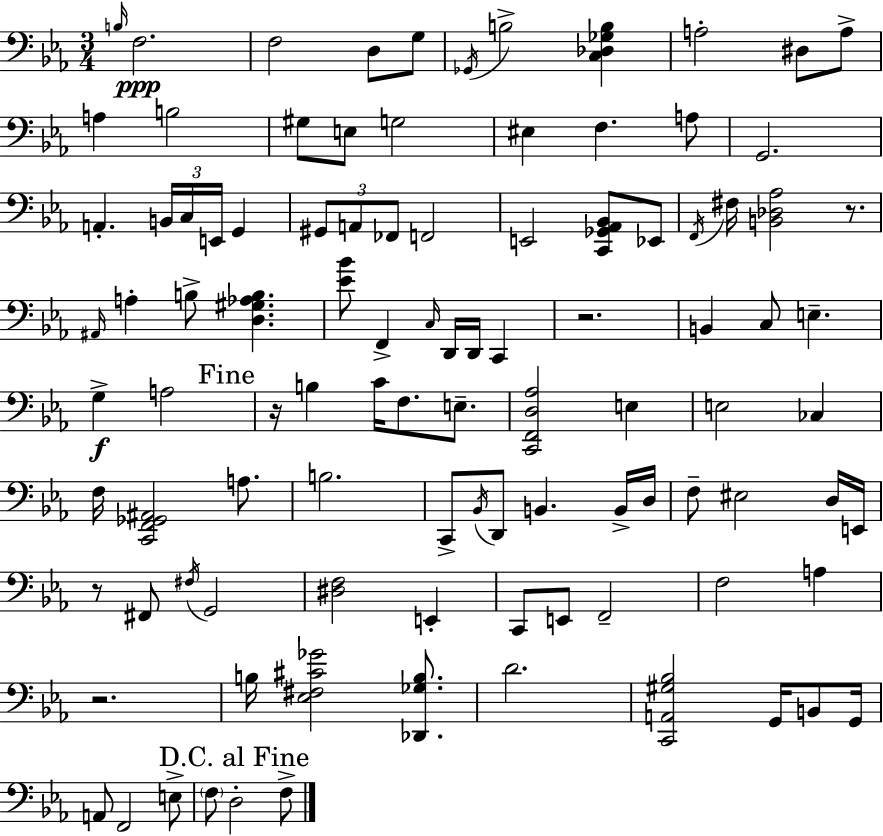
{B3/s} F3/h. F3/h D3/e G3/e {Gb2/s} B3/h [C3,Db3,Gb3,B3]/q A3/h D#3/e A3/e A3/q B3/h G#3/e E3/e G3/h E#3/q F3/q. A3/e G2/h. A2/q. 3(B2/s C3/s E2/s) G2/q 3(G#2/e A2/e Fb2/e) F2/h E2/h [C2,Gb2,Ab2,Bb2]/e Eb2/e {F2/s} F#3/s [B2,Db3,Ab3]/h R/e. {A#2/s} A3/q B3/e [D3,G#3,Ab3,B3]/q. [Eb4,Bb4]/e F2/q {C3/s} D2/s D2/s C2/q R/h. B2/q C3/e E3/q. G3/q A3/h R/s B3/q C4/s F3/e. E3/e. [C2,F2,D3,Ab3]/h E3/q E3/h Cb3/q F3/s [C2,F2,Gb2,A#2]/h A3/e. B3/h. C2/e {Bb2/s} D2/e B2/q. B2/s D3/s F3/e E#3/h D3/s E2/s R/e F#2/e {F#3/s} G2/h [D#3,F3]/h E2/q C2/e E2/e F2/h F3/h A3/q R/h. B3/s [Eb3,F#3,C#4,Gb4]/h [Db2,Gb3,B3]/e. D4/h. [C2,A2,G#3,Bb3]/h G2/s B2/e G2/s A2/e F2/h E3/e F3/e D3/h F3/e